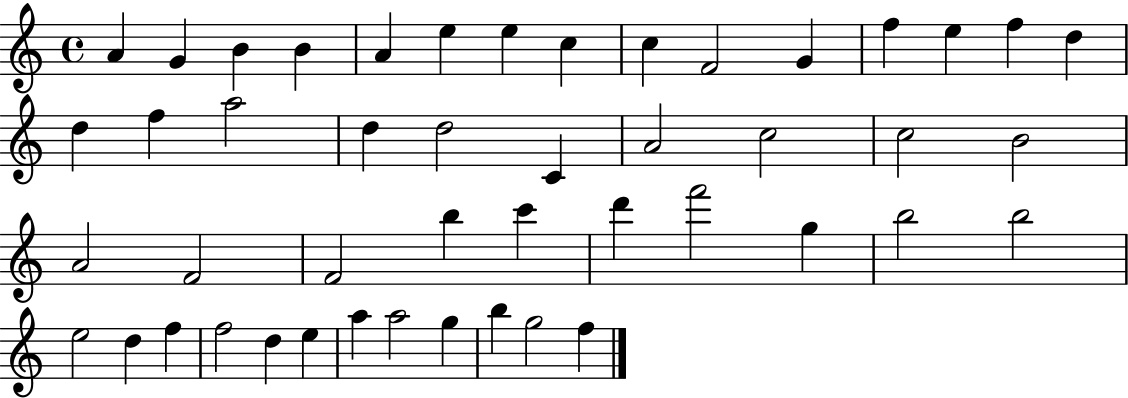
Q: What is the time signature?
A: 4/4